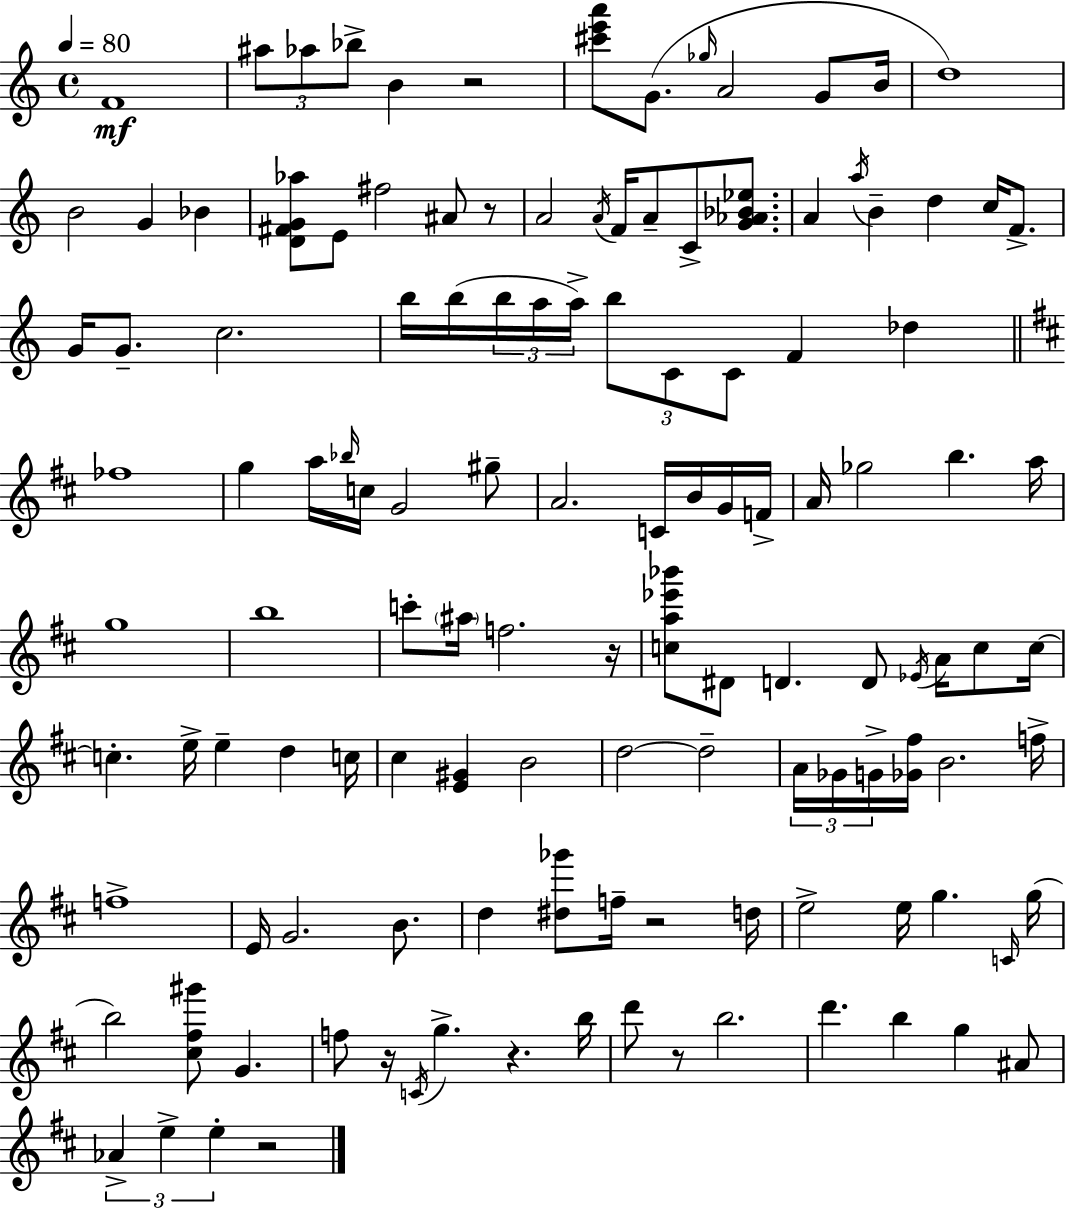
X:1
T:
M:C
L:1/8
Q:1/4=80
K:C
!mf!F8 | (3^a _a !accent!_b =B2 z4 | [^c'e'a'] (G3/2 {_g/2} A4 =G B/2 | d8) |
B4 G2 _B2 | [D^FG_a] E ^f4 ^A z | A4 {/A/2} F/2 !tenuto!A !accent!C [G_A_B_e]3/2 | A2 {/a/2} !tenuto!B2 d2 c/2 !accent!F3/2 |
G/2 !tenuto!G3/2 c6 | b/2 (b/2 (3b/2 a/2 !accent!a/2) (3b C C F2 _d2 ||
K:D
_f8 | g2 a/2 {_b/2} =c/2 G4 !tenuto!^g | A6 =C/2 B/2 G/2 !accent!=F/2 | A/2 _g4 b3 a/2 |
g8 | b8 | .=c' ^a/2 =f6 z/2 | [=ca_e'_b'] ^D =D3 =D {/_E/2} A/2 =c =c/2- |
.=c3 !accent!e/2 !tenuto!e2 d2 =c/2 | c2 [E^G]2 B4 | d4- !tenuto!d4 | (3A/2 _G/2 !accent!=G/2 [_Gf]/2 B6 !accent!=f/2 |
!accent!=f8 | E/2 G6 B3/2 | d2 [^d_g'] !tenuto!=f/2 z4 =d/2 | !accent!e4 e/2 g3 {=C/2} (g/2 |
b4) [cf^g'] =G3 | =f z/2 {/=C/2} !accent!g3 z3 b/2 | d' z b6 | d'3 b2 g2 ^A |
(3!accent!_A2 !accent!e2 .e2 z4 |]